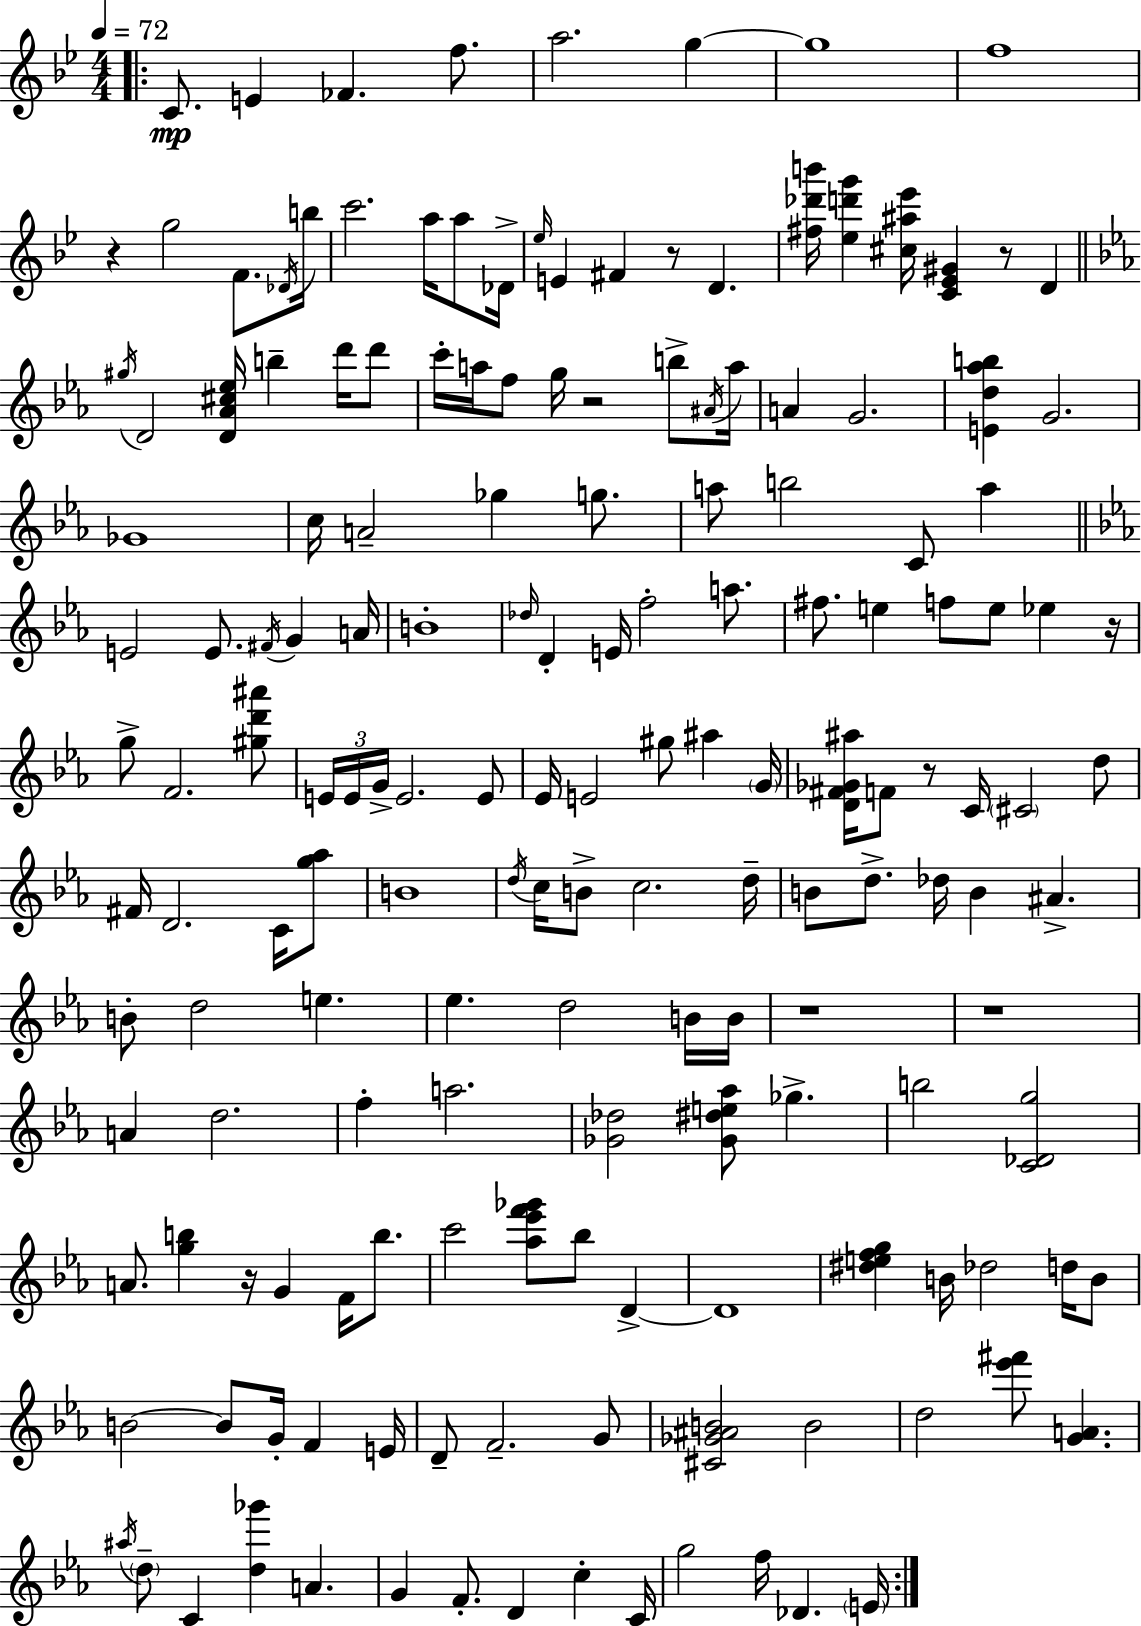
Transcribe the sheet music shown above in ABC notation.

X:1
T:
M:4/4
L:1/8
Q:1/4=72
K:Gm
|: !mp!C3/2 =E2 _F3 =f3/2 | a6 g2- | g8 | f8 |
z2 g4 F3/2 {/_D/2} =b/2 | c'6 a/2 a !accent!_D/2 | {e/2} =E2 ^F2 z D3 | [^f_d'=b']/2 [e=d'g']2 [^c^ae']/2 [=CE^G]2 z =D2 ||
K:Cm
{/^g/2} D4 [DA^ce]/2 !tenuto!=b2 d'/2 d' | .c'/2 =a/2 f g/2 z4 !accent!=b {/^A/2} =a/2 | =A2 G6 | [=Eda=b]2 G6 |
_G8 | c/2 !tenuto!=A4 _g2 =g3/2 | =a =b4 C =a2 ||
K:Eb
=E4 =E3/2 {/^F/2} G2 =A/2 | .=B8 | {_d/2} .=D2 =E/2 .f4 =a3/2 | ^f3/2 =e2 =f =e _e2 z/2 |
!accent!g F6 [^gd'^a'] | (3=E/2 =E/2 !accent!G/2 =E6 =E | E/2 =E4 ^g ^a2 =G/2 | [D^F_G^a]/2 =F z C/2 ^C4 d |
^F/2 D6 C/2 [ga] | =B8 | {/d/2} c/2 !accent!=B c6 !tenuto!d/2 | =B !accent!d3/2 _d/2 =B2 !accent!^A3 |
.=B d4 =e3 | e3 d4 =B/2 =B/2 | z8 | z8 |
=A2 d6 | .f2 =a6 | [_G_d]4 [_G^d=ea] !accent!_g3 | =b4 [C_Dg]4 |
=A3/2 [g=b]2 z/2 G2 F/2 =b3/2 | c'4 [ae'f'_g'] b !accent!D2- | D8 | [^d=efg]2 =B/2 _d4 =d/2 =B |
=B4- =B .G/2 F2 =E/2 | !tenuto!D !tenuto!F6 G | [^C_G^A=B]4 =B4 | d4 [e'^f'] [G=A]3 |
{/^a/2} !tenuto!d C2 [d_g']2 =A3 | G2 .F3/2 D2 .c2 C/2 | g4 f/2 _D3 =E/2 :|